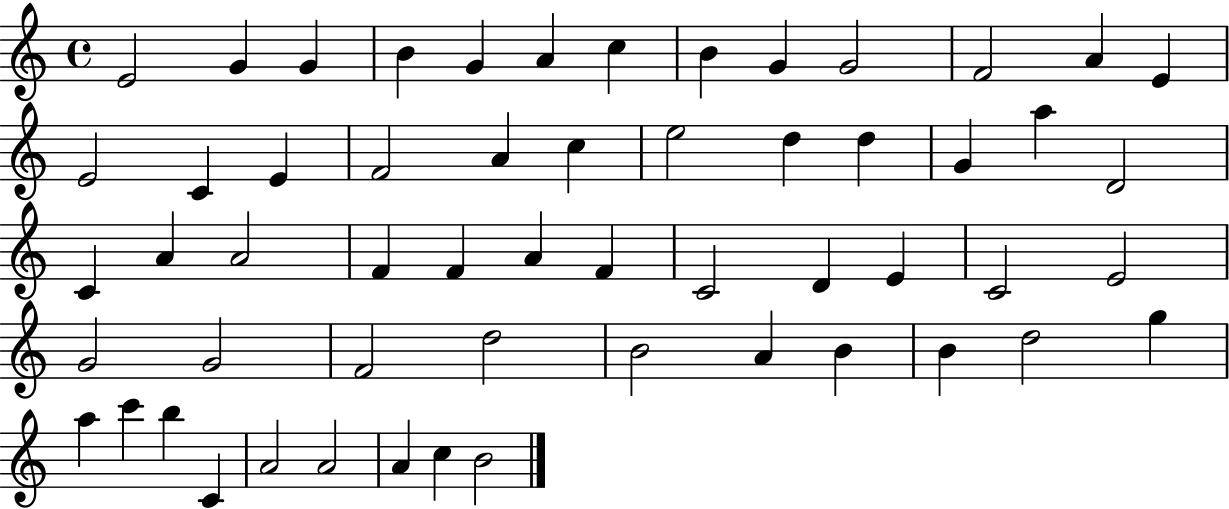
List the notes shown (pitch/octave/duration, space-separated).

E4/h G4/q G4/q B4/q G4/q A4/q C5/q B4/q G4/q G4/h F4/h A4/q E4/q E4/h C4/q E4/q F4/h A4/q C5/q E5/h D5/q D5/q G4/q A5/q D4/h C4/q A4/q A4/h F4/q F4/q A4/q F4/q C4/h D4/q E4/q C4/h E4/h G4/h G4/h F4/h D5/h B4/h A4/q B4/q B4/q D5/h G5/q A5/q C6/q B5/q C4/q A4/h A4/h A4/q C5/q B4/h